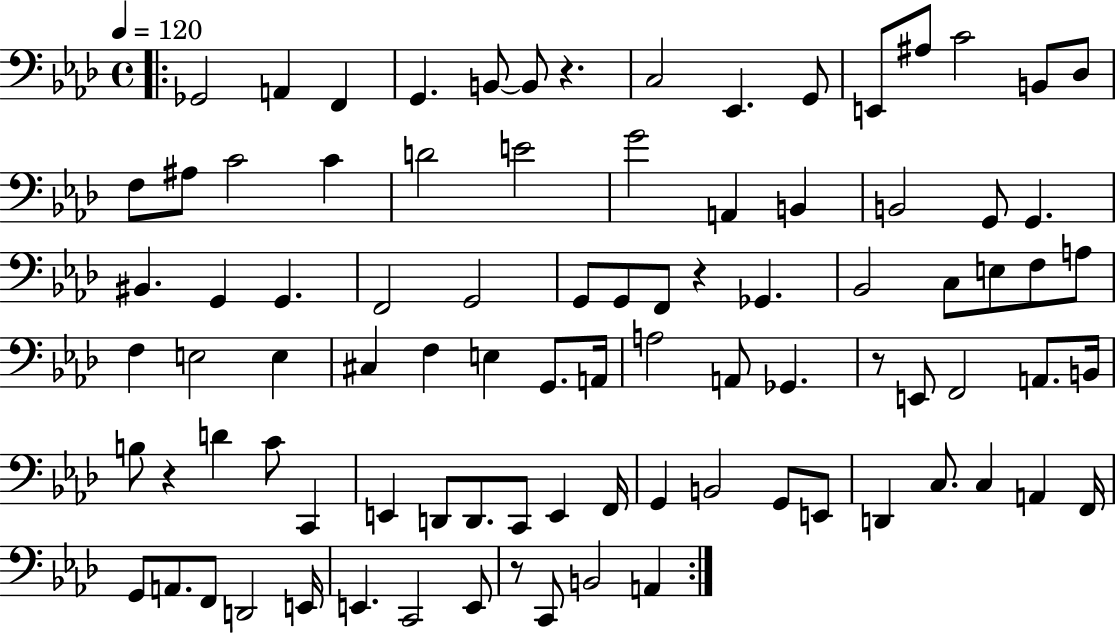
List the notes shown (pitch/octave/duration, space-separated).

Gb2/h A2/q F2/q G2/q. B2/e B2/e R/q. C3/h Eb2/q. G2/e E2/e A#3/e C4/h B2/e Db3/e F3/e A#3/e C4/h C4/q D4/h E4/h G4/h A2/q B2/q B2/h G2/e G2/q. B#2/q. G2/q G2/q. F2/h G2/h G2/e G2/e F2/e R/q Gb2/q. Bb2/h C3/e E3/e F3/e A3/e F3/q E3/h E3/q C#3/q F3/q E3/q G2/e. A2/s A3/h A2/e Gb2/q. R/e E2/e F2/h A2/e. B2/s B3/e R/q D4/q C4/e C2/q E2/q D2/e D2/e. C2/e E2/q F2/s G2/q B2/h G2/e E2/e D2/q C3/e. C3/q A2/q F2/s G2/e A2/e. F2/e D2/h E2/s E2/q. C2/h E2/e R/e C2/e B2/h A2/q